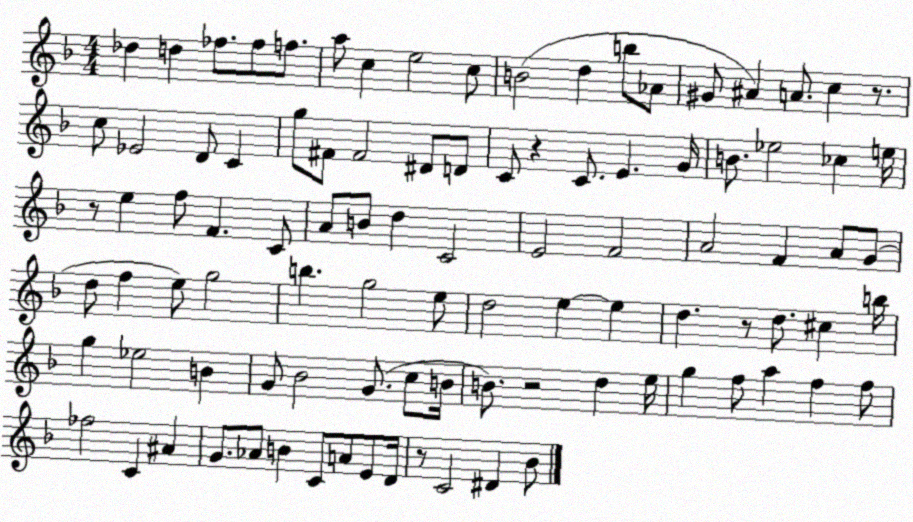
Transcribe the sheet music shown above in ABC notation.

X:1
T:
M:4/4
L:1/8
K:F
_d2 =d2 _f3/2 _f =f3/2 | a c2 e4 c | (=B4 d2 =b _A | ^G ^A2) =A3/2 c2 z3/2 |
c _E4 D C2 | g ^F ^F4 ^D =D | C z2 C3/2 E3 G/2 | =B3/2 _e4 _c2 =e/2 |
z e2 f F3 C | A =B d2 C4 | E4 F4 | A4 F2 A (G |
d f2 e) g4 | =b3 g4 e | d4 e2- e2 | d3 z d3/2 ^c2 =b/2 |
g2 _e4 =B2 | G B4 (G3/2 c =B/2 | =B3/2) z4 d2 e/2 | g2 f a2 f2 f |
_f4 C2 ^A2 | G3/2 _A =B2 C =A E D/2 | z C4 ^D2 B |]